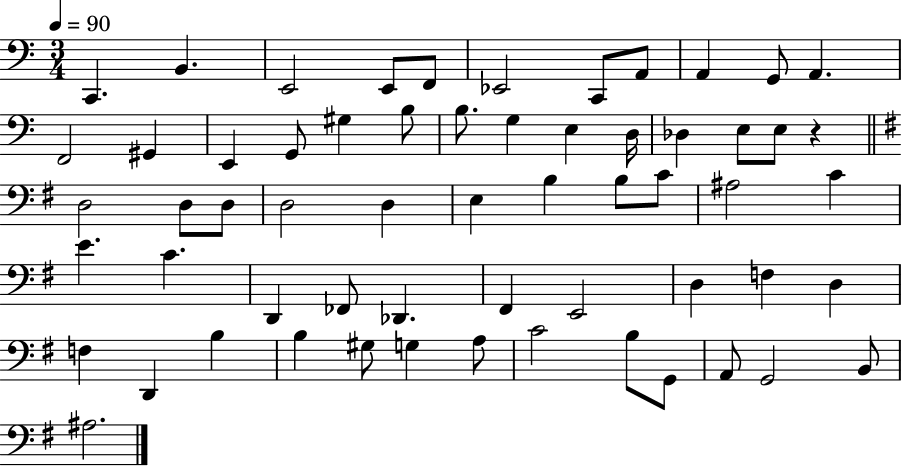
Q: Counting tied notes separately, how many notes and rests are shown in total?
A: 60